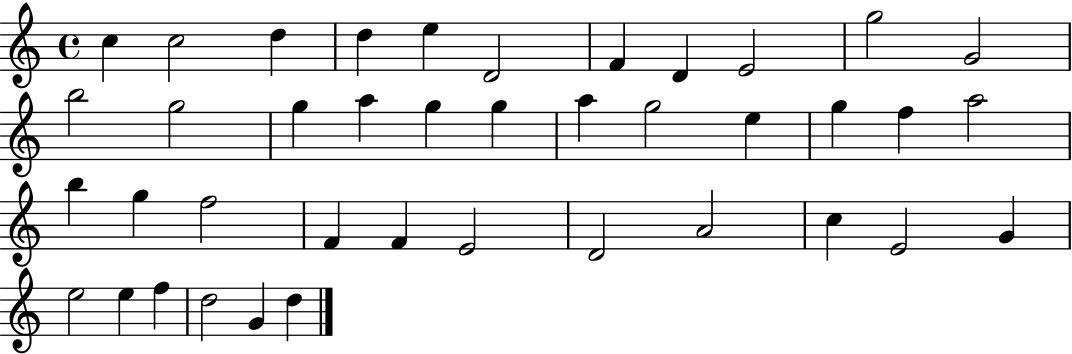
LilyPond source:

{
  \clef treble
  \time 4/4
  \defaultTimeSignature
  \key c \major
  c''4 c''2 d''4 | d''4 e''4 d'2 | f'4 d'4 e'2 | g''2 g'2 | \break b''2 g''2 | g''4 a''4 g''4 g''4 | a''4 g''2 e''4 | g''4 f''4 a''2 | \break b''4 g''4 f''2 | f'4 f'4 e'2 | d'2 a'2 | c''4 e'2 g'4 | \break e''2 e''4 f''4 | d''2 g'4 d''4 | \bar "|."
}